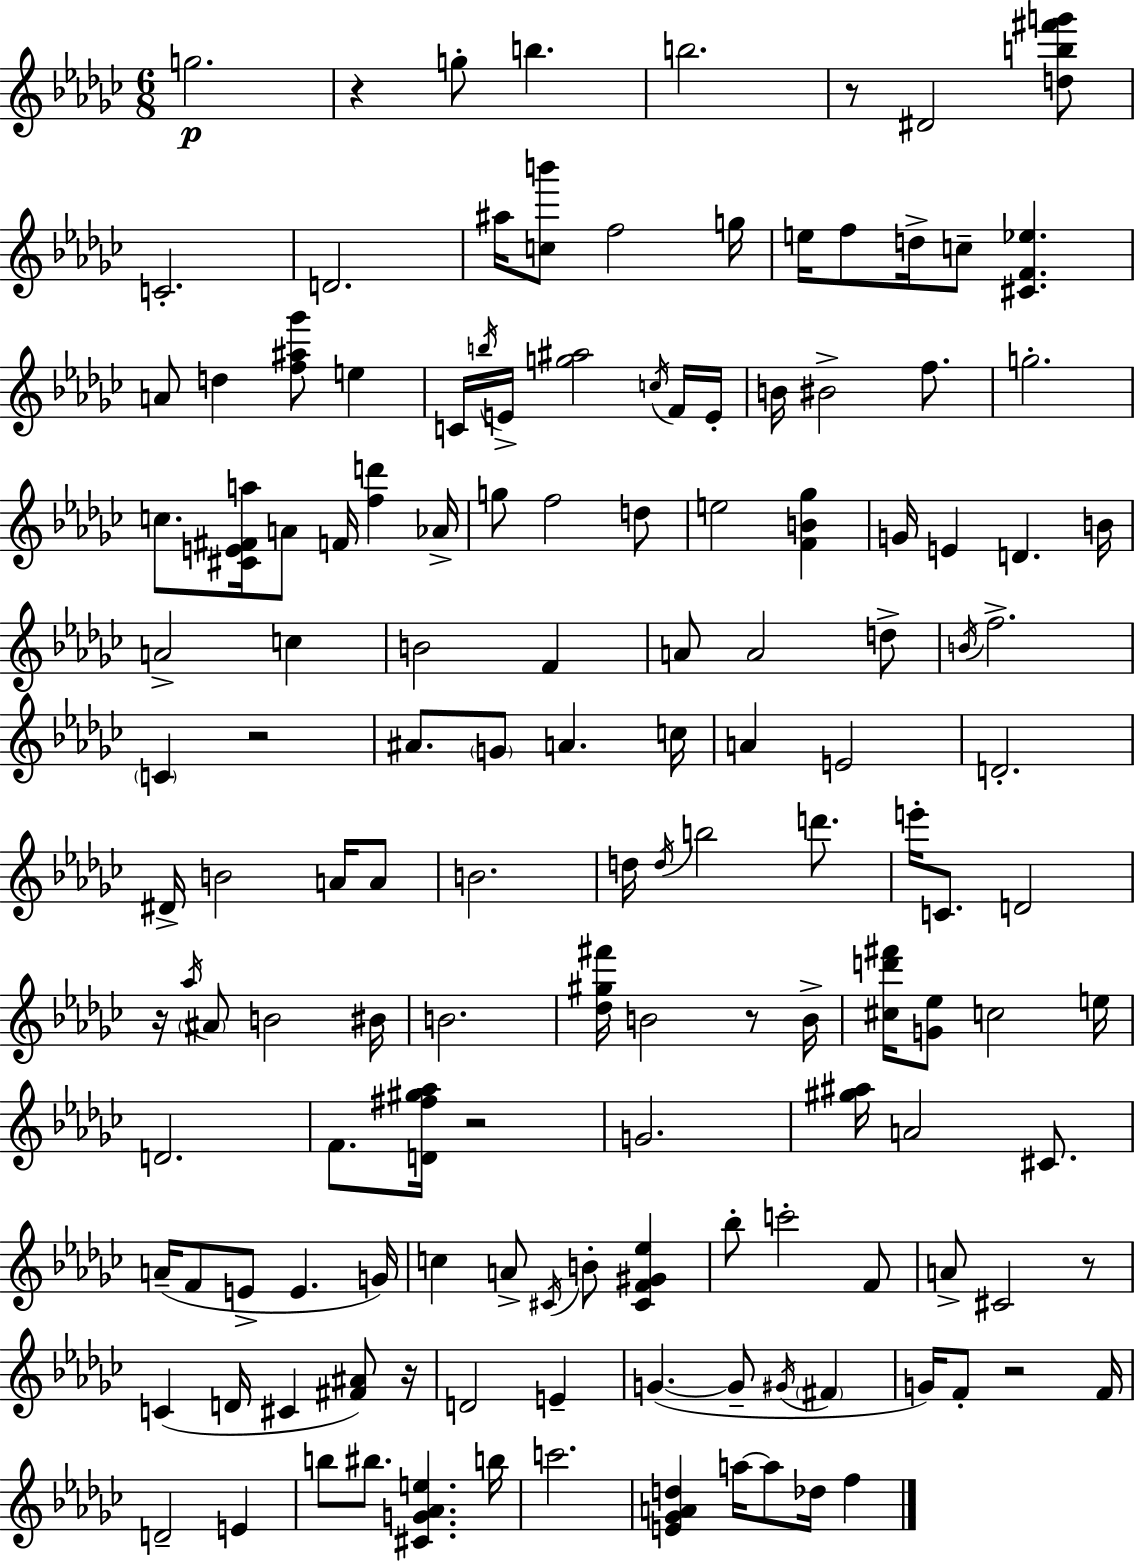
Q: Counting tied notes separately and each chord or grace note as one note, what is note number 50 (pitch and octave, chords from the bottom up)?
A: B4